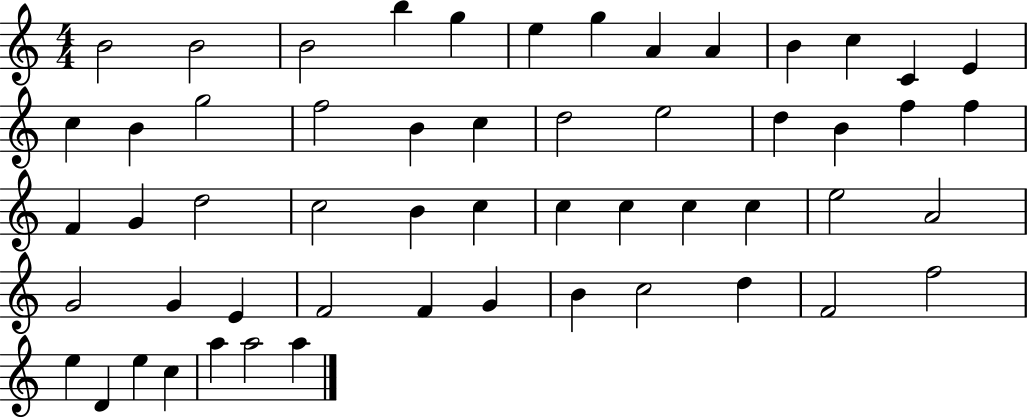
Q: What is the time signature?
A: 4/4